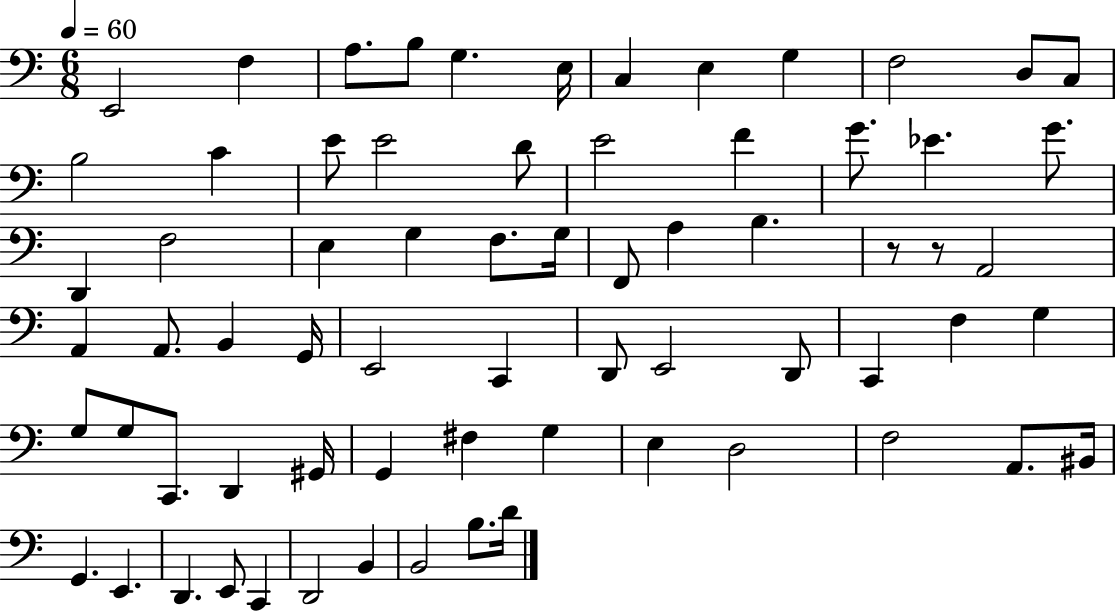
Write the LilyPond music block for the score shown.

{
  \clef bass
  \numericTimeSignature
  \time 6/8
  \key c \major
  \tempo 4 = 60
  e,2 f4 | a8. b8 g4. e16 | c4 e4 g4 | f2 d8 c8 | \break b2 c'4 | e'8 e'2 d'8 | e'2 f'4 | g'8. ees'4. g'8. | \break d,4 f2 | e4 g4 f8. g16 | f,8 a4 b4. | r8 r8 a,2 | \break a,4 a,8. b,4 g,16 | e,2 c,4 | d,8 e,2 d,8 | c,4 f4 g4 | \break g8 g8 c,8. d,4 gis,16 | g,4 fis4 g4 | e4 d2 | f2 a,8. bis,16 | \break g,4. e,4. | d,4. e,8 c,4 | d,2 b,4 | b,2 b8. d'16 | \break \bar "|."
}